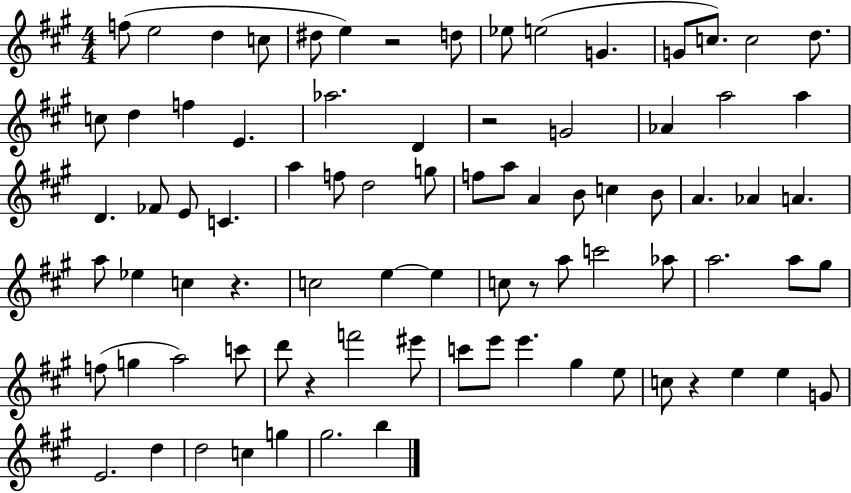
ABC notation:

X:1
T:
M:4/4
L:1/8
K:A
(=f e4 d2 =c | ^d e2) z4 =d | _e (=e4 =G3 | =G =c3/2) =c4 d3/2 |
=c d2 =f2 E3 | _a6 D2 | z4 =G4 | _A2 =a4 =a2 |
D3 _F E =C3 | a2 =f d4 =g | =f a A2 B =c2 B | A3 _A2 =A3 |
a _e2 =c2 z3 | =c4 e2- e2 | =c z a =c'4 _a | a6 a g |
(=f =g2 a4) =c' | d' z2 =f'4 ^e' | =c' e' e'3 g2 e | =c z2 e2 e2 =G |
E6 d2 | d4 =c2 =g2 | g6 b2 |]